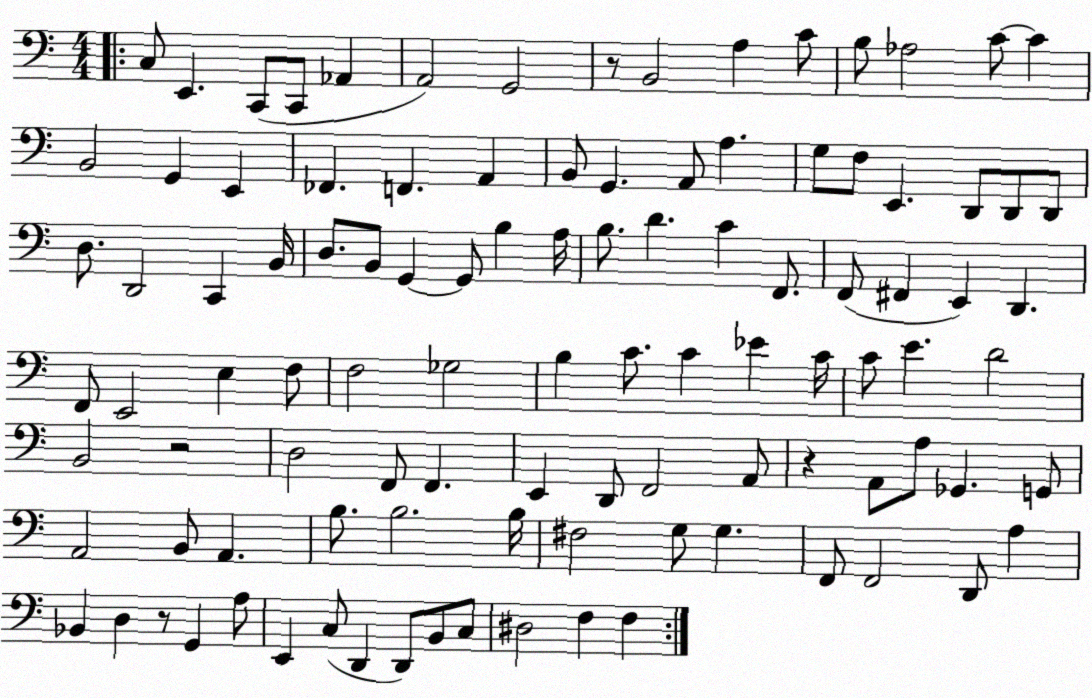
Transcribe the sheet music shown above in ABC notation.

X:1
T:
M:4/4
L:1/8
K:C clef=bass
|: C, E,,3 (C,, C,, _A,,2 | A,,4) G,,4 | z B,,4 A,2 C | B, _A,4 C- C2 |
B,,4 G,,2 E,,2 | _F,,3 =F,,3 A,,2 | B,, G,,3 A,, A,3 | G, F, E,,3 D,, D,, D,, |
D,3/2 D,,4 C,,2 B,,/2 | D,3/2 B,, G,,2- G,, B,2 A,/2 | B,3/2 D3 C2 F,,3/2 | (F,, ^F,,2 E,,2) D,,3 |
F,, E,,4 E,2 F, | F,4 _G,4 | B,2 C3/2 C2 _E2 C/2 | C E3 D4 |
B,,4 z4 | D,4 F,, F,,3 | E,,2 D,, F,,4 A,, | z2 A,, A, _G,,3 =G,, |
A,,4 B,, A,,3 | B,3/2 B,6 B,/2 | ^F,4 G, G,3 | F,, F,,4 D,, A,2 |
_B,,2 D,2 z G,,2 A, | E,,2 (C, D,,2 D,,) B,, C, | ^D,4 F,2 F,2 :|